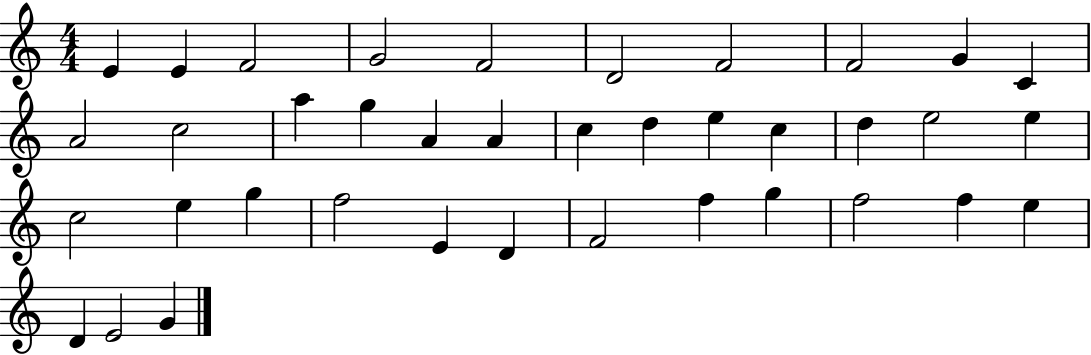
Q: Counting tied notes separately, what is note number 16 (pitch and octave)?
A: A4